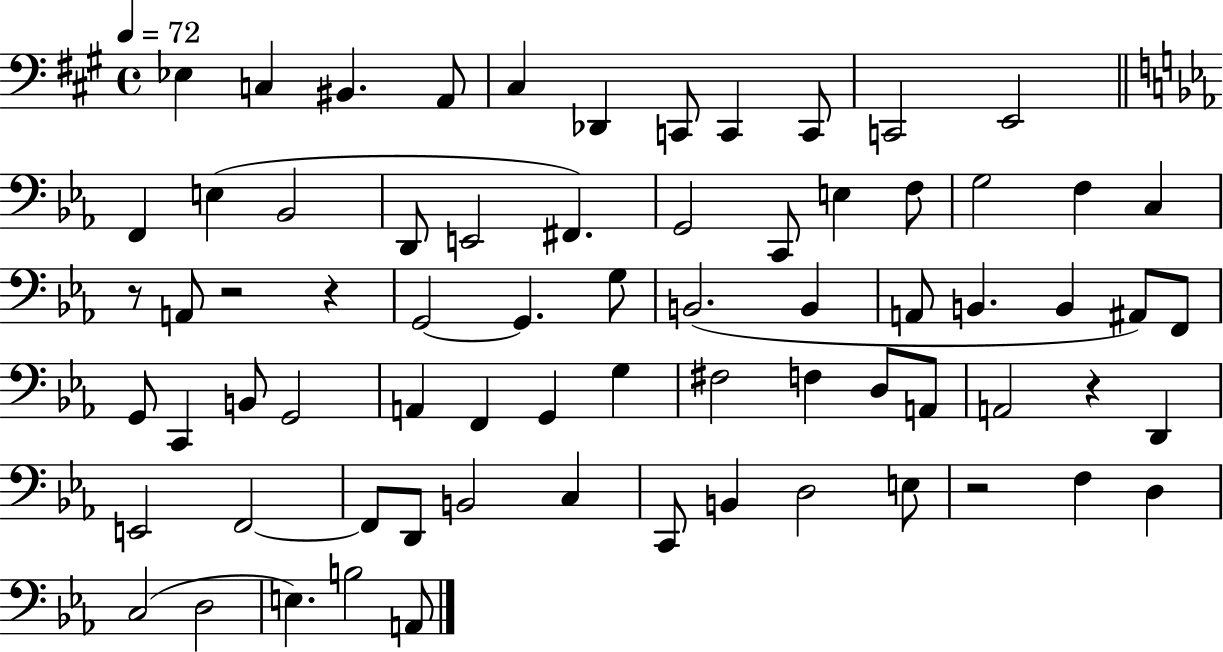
Eb3/q C3/q B#2/q. A2/e C#3/q Db2/q C2/e C2/q C2/e C2/h E2/h F2/q E3/q Bb2/h D2/e E2/h F#2/q. G2/h C2/e E3/q F3/e G3/h F3/q C3/q R/e A2/e R/h R/q G2/h G2/q. G3/e B2/h. B2/q A2/e B2/q. B2/q A#2/e F2/e G2/e C2/q B2/e G2/h A2/q F2/q G2/q G3/q F#3/h F3/q D3/e A2/e A2/h R/q D2/q E2/h F2/h F2/e D2/e B2/h C3/q C2/e B2/q D3/h E3/e R/h F3/q D3/q C3/h D3/h E3/q. B3/h A2/e